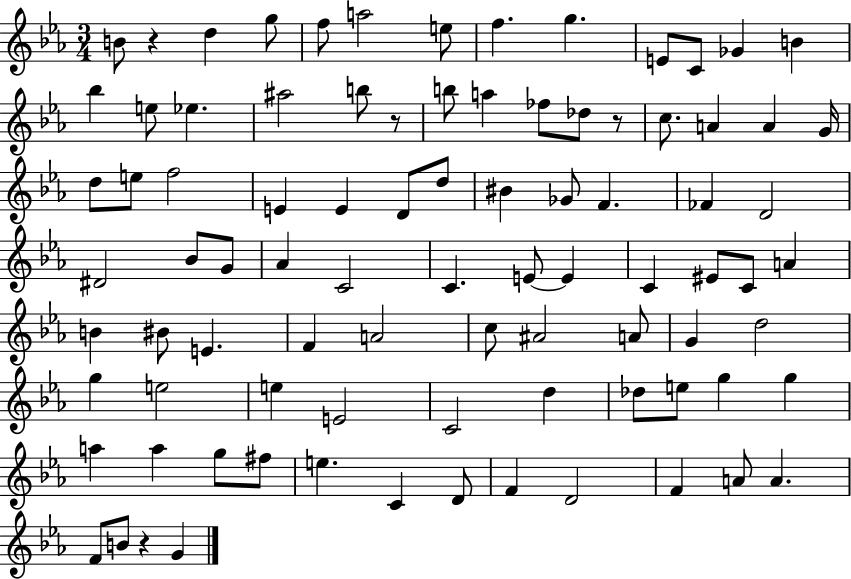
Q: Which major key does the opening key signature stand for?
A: Eb major